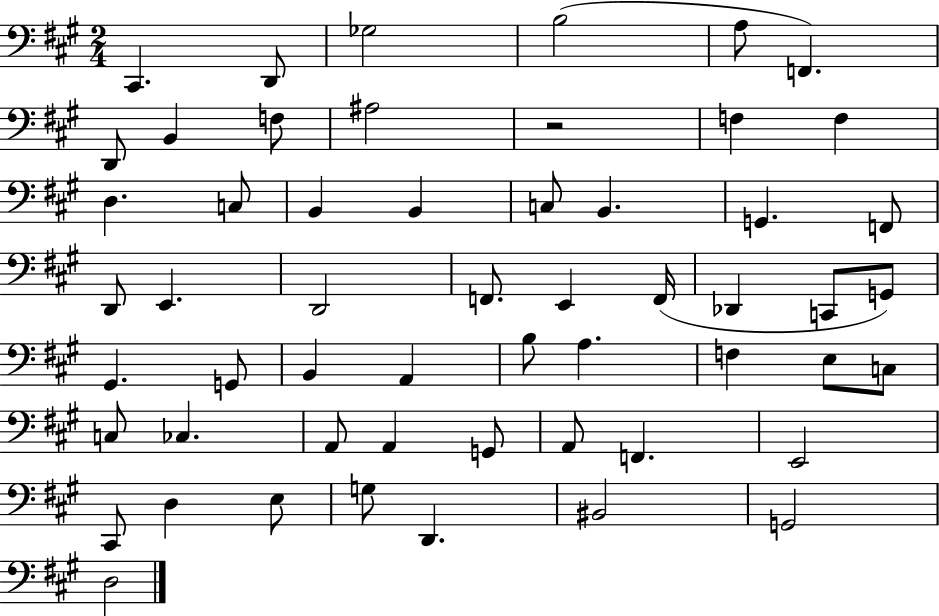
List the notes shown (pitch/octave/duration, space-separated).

C#2/q. D2/e Gb3/h B3/h A3/e F2/q. D2/e B2/q F3/e A#3/h R/h F3/q F3/q D3/q. C3/e B2/q B2/q C3/e B2/q. G2/q. F2/e D2/e E2/q. D2/h F2/e. E2/q F2/s Db2/q C2/e G2/e G#2/q. G2/e B2/q A2/q B3/e A3/q. F3/q E3/e C3/e C3/e Cb3/q. A2/e A2/q G2/e A2/e F2/q. E2/h C#2/e D3/q E3/e G3/e D2/q. B#2/h G2/h D3/h